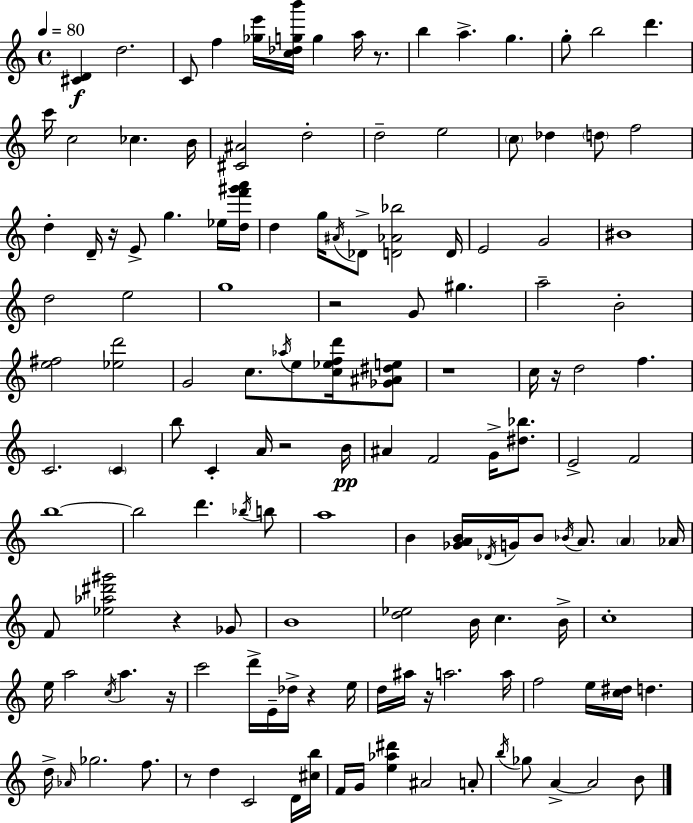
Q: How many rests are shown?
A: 11